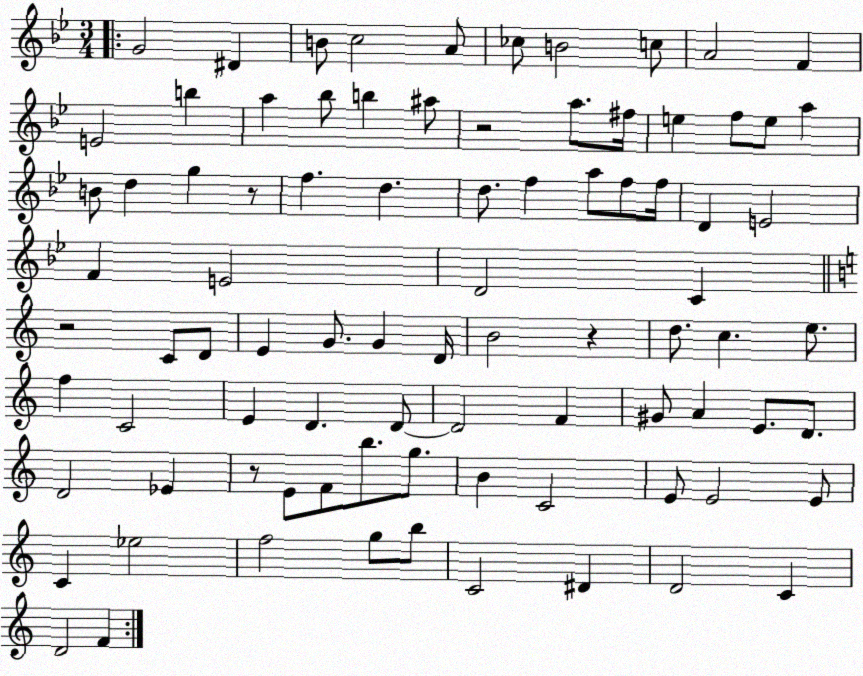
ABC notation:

X:1
T:
M:3/4
L:1/8
K:Bb
|: G4 ^D2 | =B c4 A | _c =B4 =c | A4 F2 |
=E4 =b2 | a2 b =b2 ^a | z4 a3/2 ^f/2 | =e2 f =e a2 |
=B d2 g2 z | f3 d3 | d3/2 f2 a f f/2 | D2 =E4 |
F2 =E4 | D4 C2 ||
K:Am
z4 C D | E2 G3/2 G2 D/2 | B4 z2 | d3/2 c3 e3/2 |
f2 C4 | E2 D3 D- | D4 F2 | ^G A2 E3/2 D3/2 |
D4 _E2 | z E F b3/2 g3/2 | B2 C4 | E E4 E |
C2 _e4 | f4 g b | C4 ^D2 | D4 C2 |
D4 F2 :|